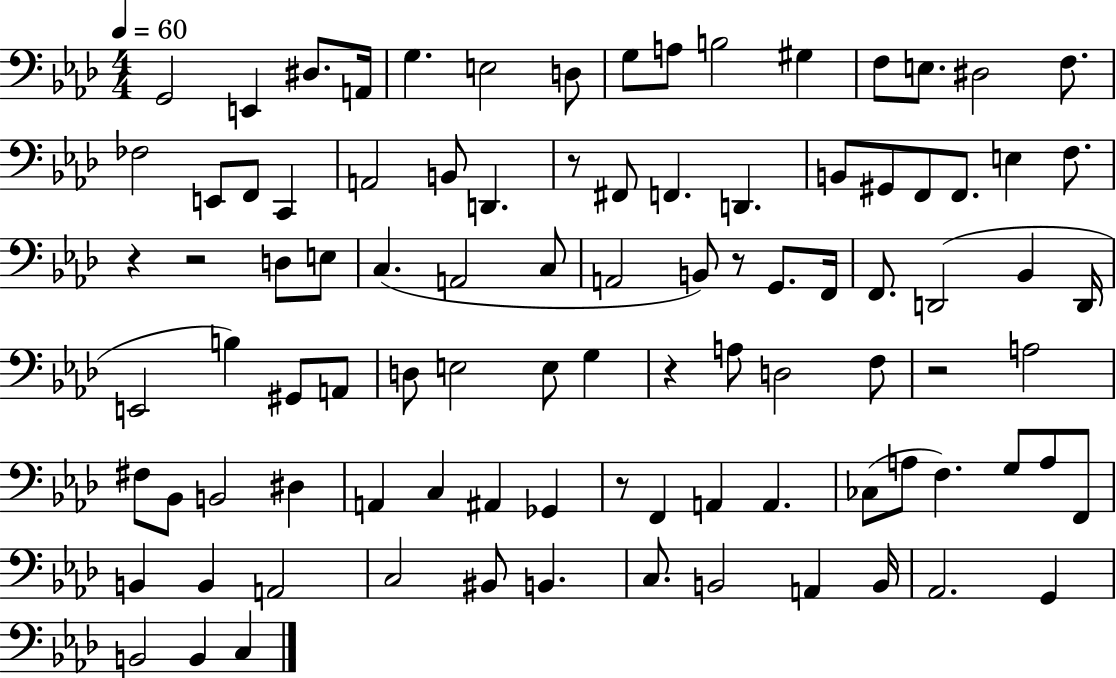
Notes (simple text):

G2/h E2/q D#3/e. A2/s G3/q. E3/h D3/e G3/e A3/e B3/h G#3/q F3/e E3/e. D#3/h F3/e. Fb3/h E2/e F2/e C2/q A2/h B2/e D2/q. R/e F#2/e F2/q. D2/q. B2/e G#2/e F2/e F2/e. E3/q F3/e. R/q R/h D3/e E3/e C3/q. A2/h C3/e A2/h B2/e R/e G2/e. F2/s F2/e. D2/h Bb2/q D2/s E2/h B3/q G#2/e A2/e D3/e E3/h E3/e G3/q R/q A3/e D3/h F3/e R/h A3/h F#3/e Bb2/e B2/h D#3/q A2/q C3/q A#2/q Gb2/q R/e F2/q A2/q A2/q. Cb3/e A3/e F3/q. G3/e A3/e F2/e B2/q B2/q A2/h C3/h B#2/e B2/q. C3/e. B2/h A2/q B2/s Ab2/h. G2/q B2/h B2/q C3/q